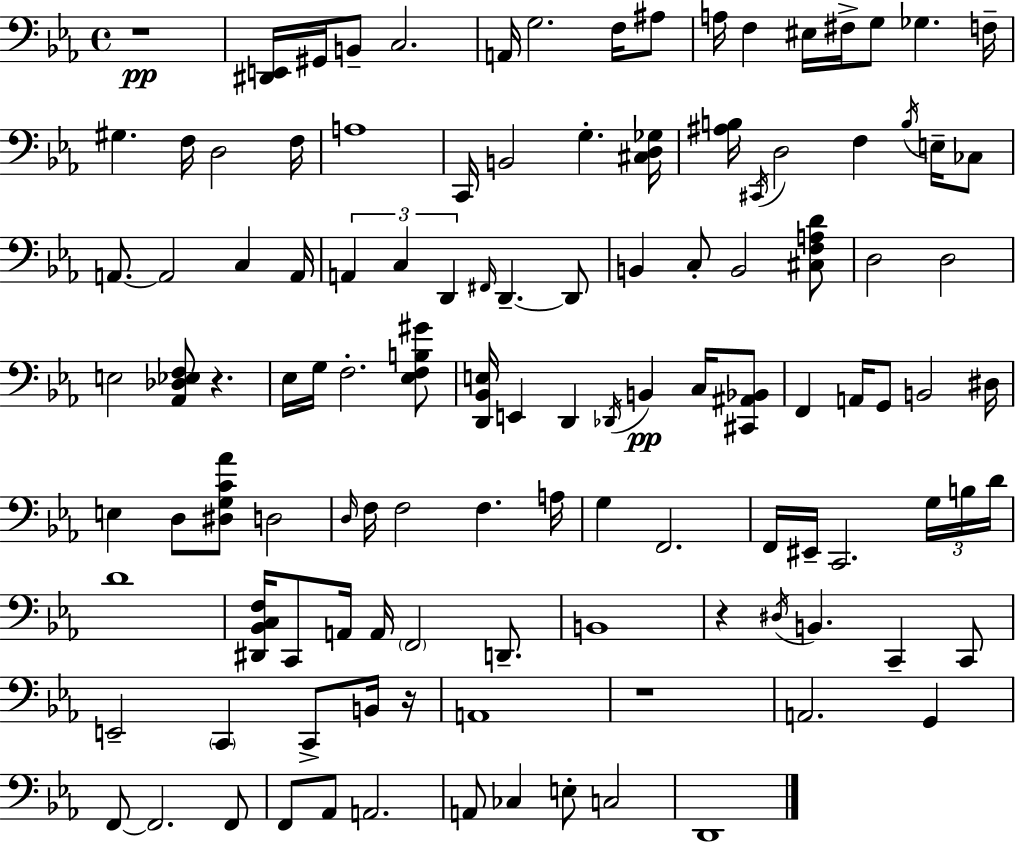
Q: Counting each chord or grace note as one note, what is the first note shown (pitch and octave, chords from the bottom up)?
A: [D#2,E2]